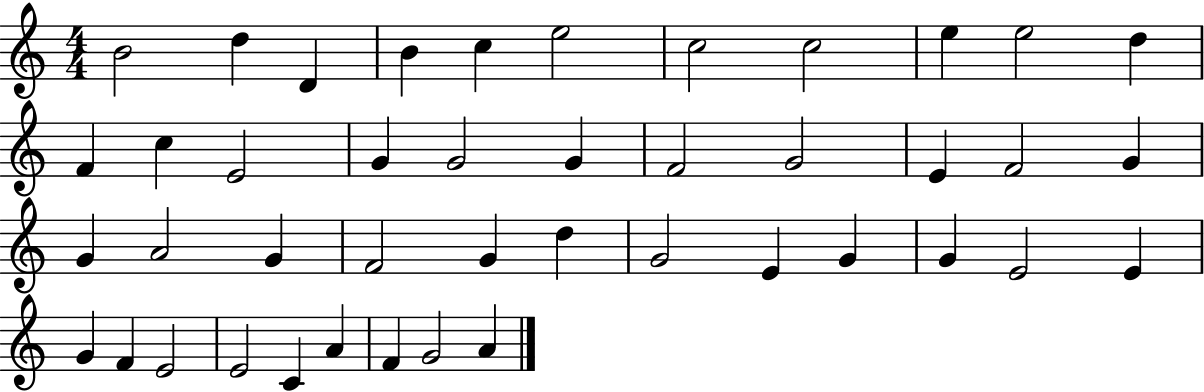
{
  \clef treble
  \numericTimeSignature
  \time 4/4
  \key c \major
  b'2 d''4 d'4 | b'4 c''4 e''2 | c''2 c''2 | e''4 e''2 d''4 | \break f'4 c''4 e'2 | g'4 g'2 g'4 | f'2 g'2 | e'4 f'2 g'4 | \break g'4 a'2 g'4 | f'2 g'4 d''4 | g'2 e'4 g'4 | g'4 e'2 e'4 | \break g'4 f'4 e'2 | e'2 c'4 a'4 | f'4 g'2 a'4 | \bar "|."
}